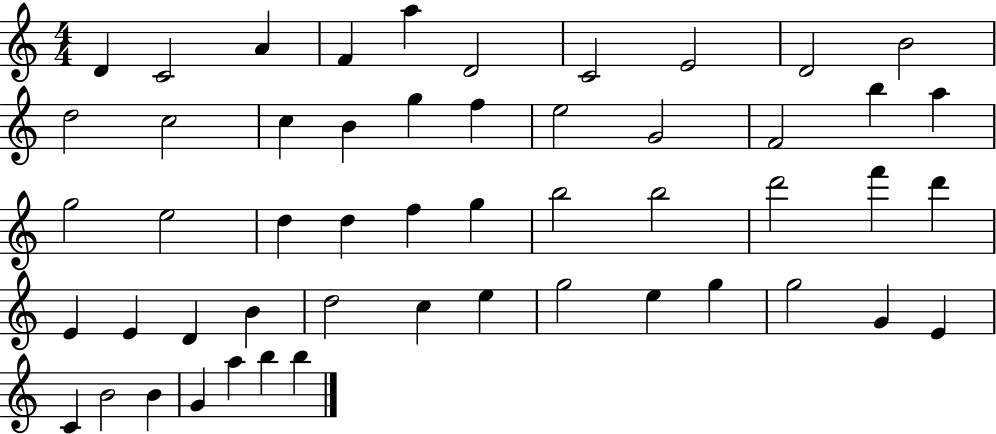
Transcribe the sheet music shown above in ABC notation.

X:1
T:
M:4/4
L:1/8
K:C
D2 C4 A2 | F2 a2 D4 | C4 E4 | D4 B4 |
d4 c4 | c2 B2 g2 f2 | e4 G4 | F4 b2 a2 |
g4 e4 | d2 d2 f2 g2 | b4 b4 | d'4 f'2 d'2 |
E2 E2 D2 B2 | d4 c2 e2 | g4 e2 g2 | g4 G2 E2 |
C2 B4 B2 | G2 a2 b2 b2 |]